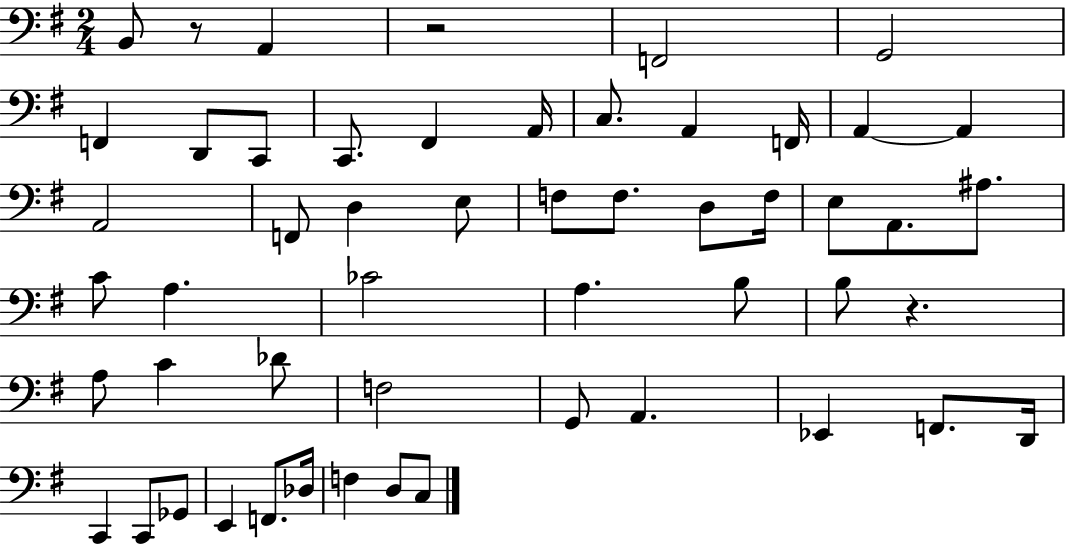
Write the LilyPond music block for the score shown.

{
  \clef bass
  \numericTimeSignature
  \time 2/4
  \key g \major
  b,8 r8 a,4 | r2 | f,2 | g,2 | \break f,4 d,8 c,8 | c,8. fis,4 a,16 | c8. a,4 f,16 | a,4~ a,4 | \break a,2 | f,8 d4 e8 | f8 f8. d8 f16 | e8 a,8. ais8. | \break c'8 a4. | ces'2 | a4. b8 | b8 r4. | \break a8 c'4 des'8 | f2 | g,8 a,4. | ees,4 f,8. d,16 | \break c,4 c,8 ges,8 | e,4 f,8. des16 | f4 d8 c8 | \bar "|."
}